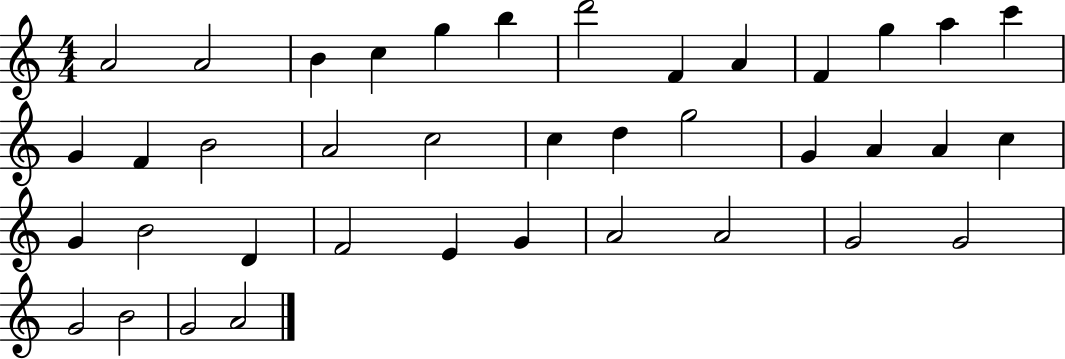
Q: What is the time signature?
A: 4/4